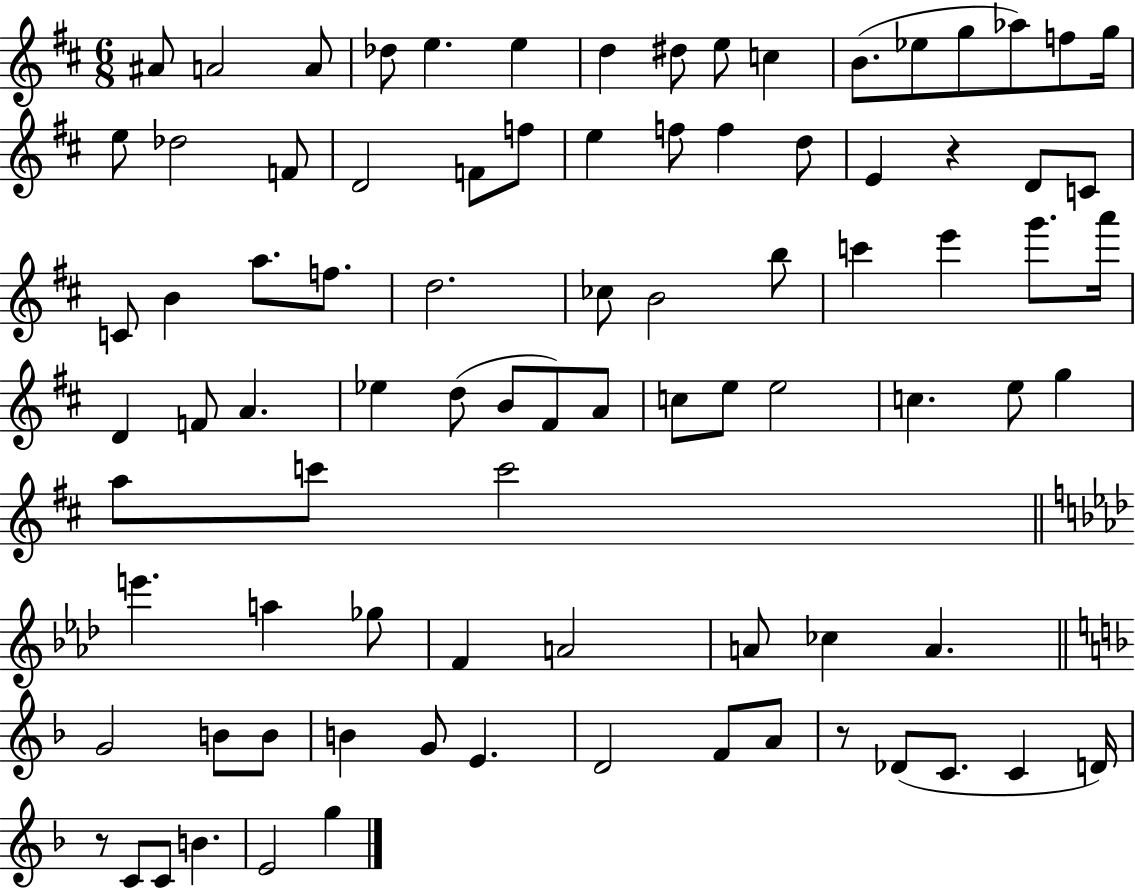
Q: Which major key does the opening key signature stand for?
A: D major